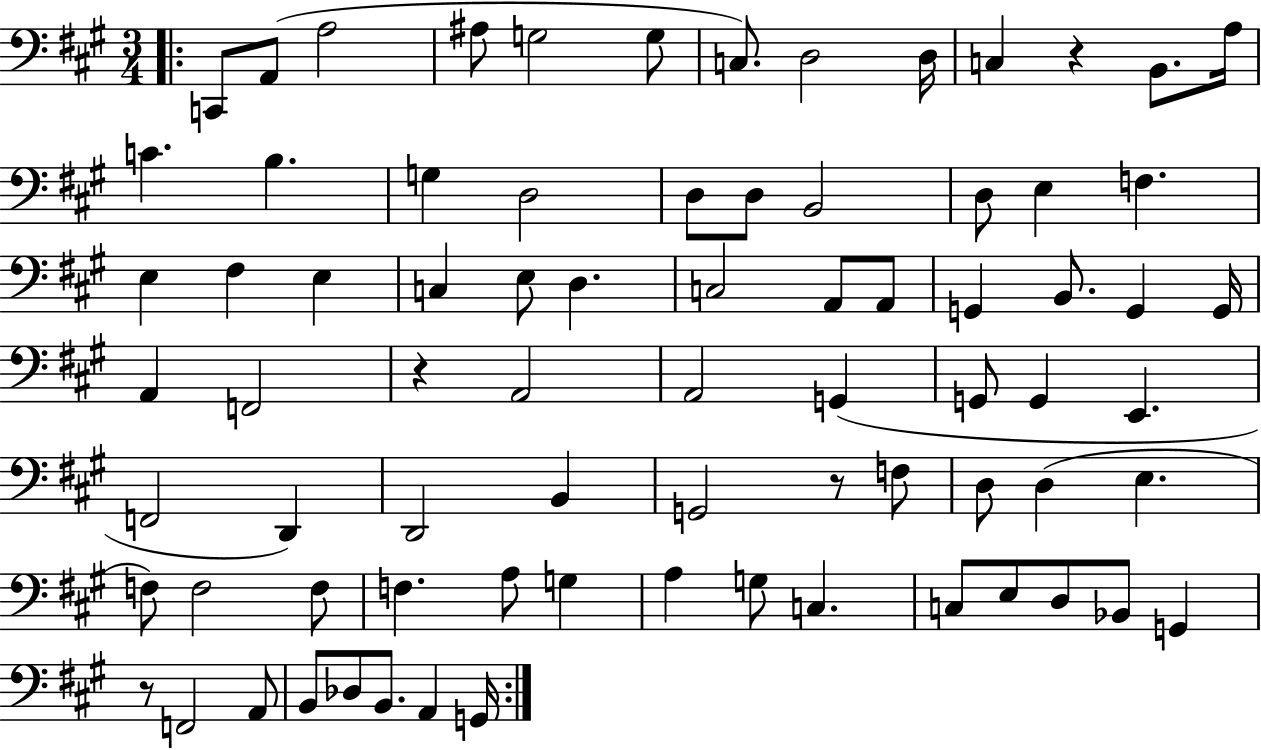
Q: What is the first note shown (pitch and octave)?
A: C2